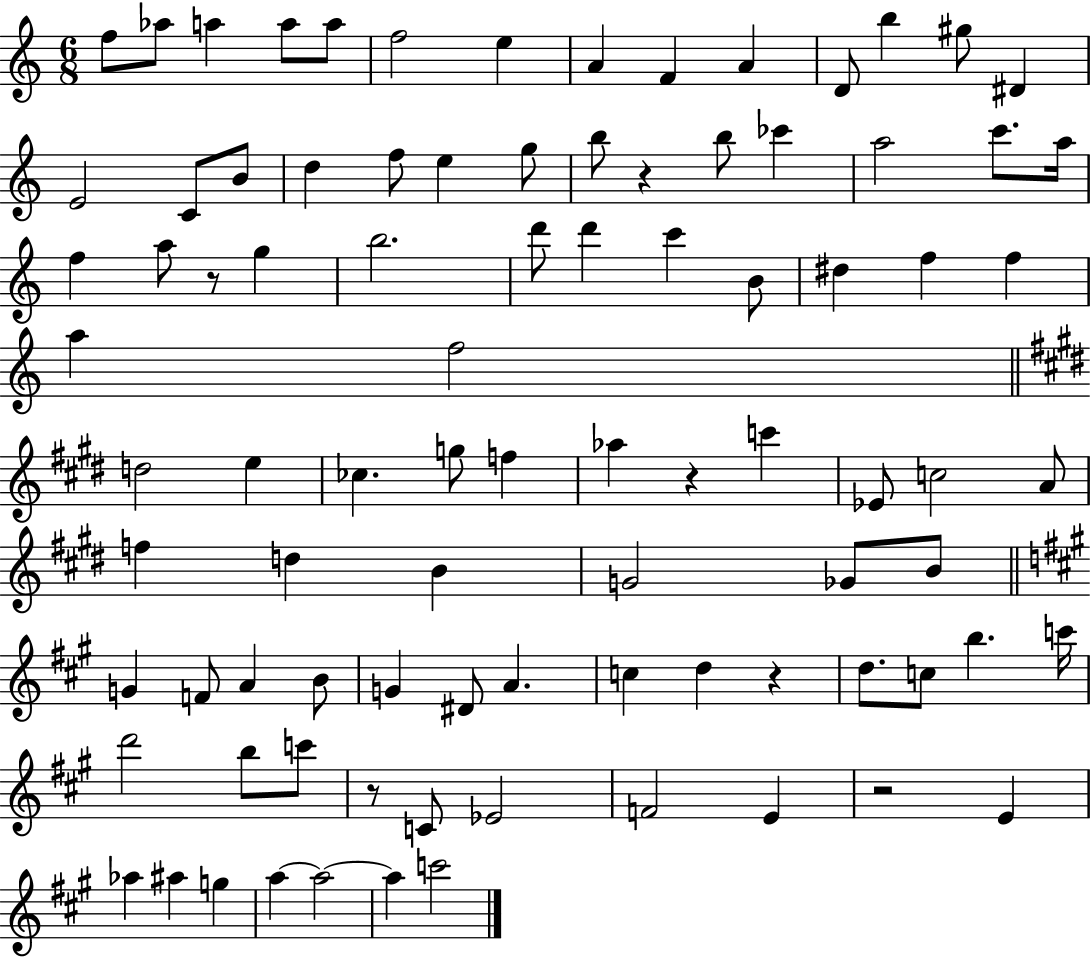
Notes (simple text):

F5/e Ab5/e A5/q A5/e A5/e F5/h E5/q A4/q F4/q A4/q D4/e B5/q G#5/e D#4/q E4/h C4/e B4/e D5/q F5/e E5/q G5/e B5/e R/q B5/e Cb6/q A5/h C6/e. A5/s F5/q A5/e R/e G5/q B5/h. D6/e D6/q C6/q B4/e D#5/q F5/q F5/q A5/q F5/h D5/h E5/q Cb5/q. G5/e F5/q Ab5/q R/q C6/q Eb4/e C5/h A4/e F5/q D5/q B4/q G4/h Gb4/e B4/e G4/q F4/e A4/q B4/e G4/q D#4/e A4/q. C5/q D5/q R/q D5/e. C5/e B5/q. C6/s D6/h B5/e C6/e R/e C4/e Eb4/h F4/h E4/q R/h E4/q Ab5/q A#5/q G5/q A5/q A5/h A5/q C6/h